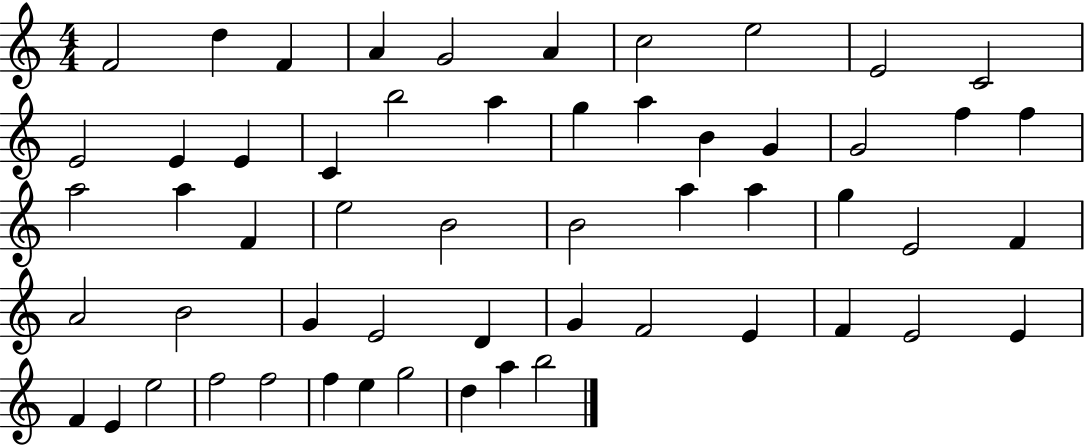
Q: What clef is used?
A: treble